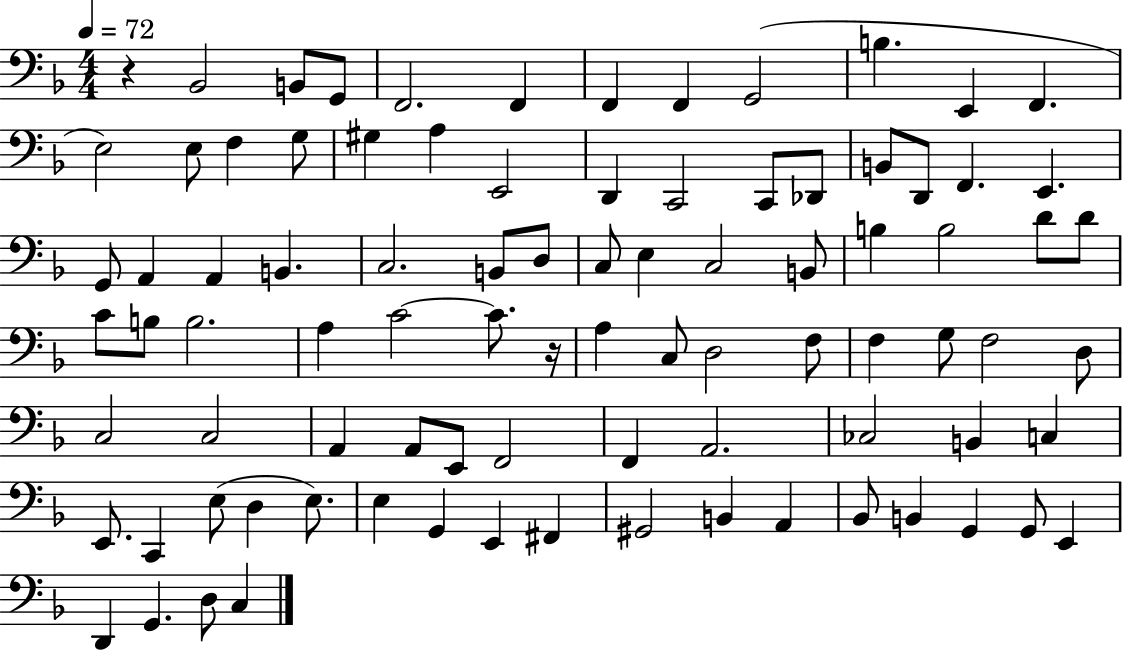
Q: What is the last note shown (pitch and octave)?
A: C3